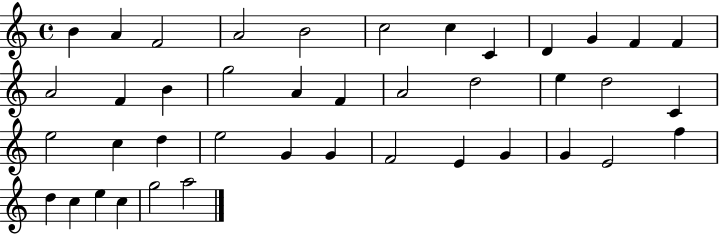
X:1
T:
M:C
L:1/8
K:C
B2 A2 F4 | A4 B4 | c4 c2 C2 | D2 G2 F2 F2 |
A4 F2 B2 | g4 A2 F2 | A4 d4 | e2 d4 C2 |
e4 c2 d2 | e4 G2 G2 | F4 E2 G2 | G2 E4 f2 |
d2 c2 e2 c2 | g4 a4 |]